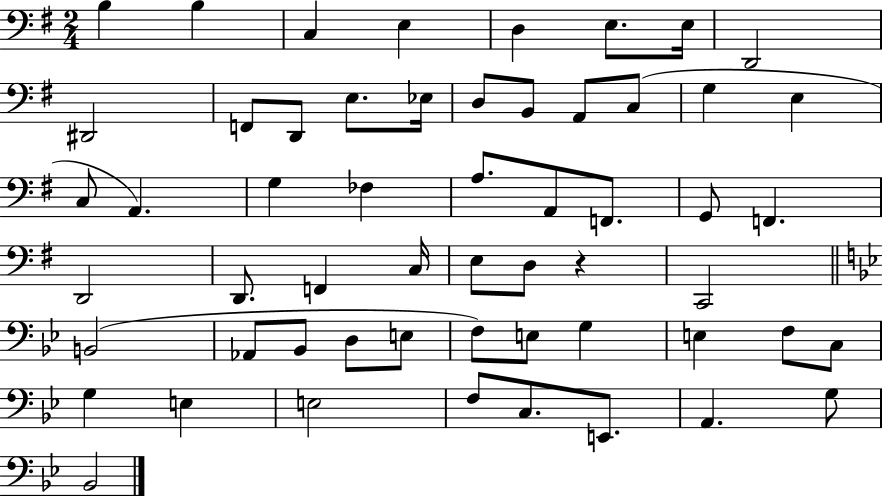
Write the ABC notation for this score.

X:1
T:
M:2/4
L:1/8
K:G clef=bass
B,2 B,2 | C,2 E,2 | D,2 E,3/2 E,/2 | D,,4 |
^D,,4 | =F,, D,, E,3/2 _E,/2 | D, B,, A,, (C, | G,2 E,2 |
C, A,,3) | G,2 _F,2 | A,3/2 A,, =F,,3/2 | G,, =F,,3 |
D,,4 | D,,3/2 =F,,2 C,/2 | E, D, z2 | C,,4 ||
K:Bb clef=bass
(=B,,4 | _A,, B,, D, =E, | F,) =E, G,2 | =E,2 F, C, |
G,2 =E,2 | =E,4 | F, C,3/2 =E,,3/2 | A,,3 G, |
B,,4 |]